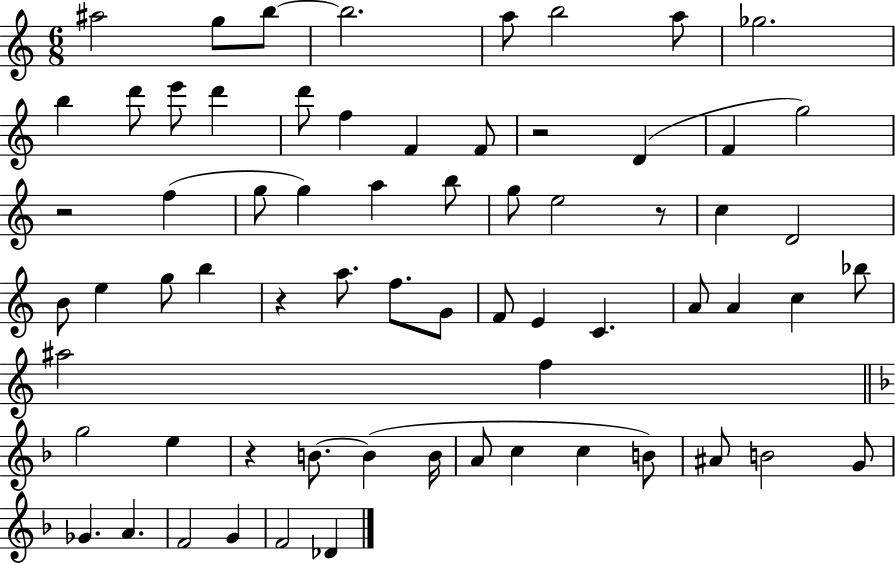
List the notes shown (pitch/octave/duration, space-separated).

A#5/h G5/e B5/e B5/h. A5/e B5/h A5/e Gb5/h. B5/q D6/e E6/e D6/q D6/e F5/q F4/q F4/e R/h D4/q F4/q G5/h R/h F5/q G5/e G5/q A5/q B5/e G5/e E5/h R/e C5/q D4/h B4/e E5/q G5/e B5/q R/q A5/e. F5/e. G4/e F4/e E4/q C4/q. A4/e A4/q C5/q Bb5/e A#5/h F5/q G5/h E5/q R/q B4/e. B4/q B4/s A4/e C5/q C5/q B4/e A#4/e B4/h G4/e Gb4/q. A4/q. F4/h G4/q F4/h Db4/q